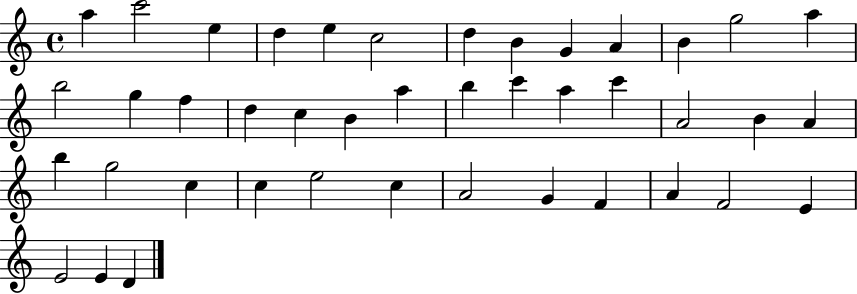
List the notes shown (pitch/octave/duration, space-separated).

A5/q C6/h E5/q D5/q E5/q C5/h D5/q B4/q G4/q A4/q B4/q G5/h A5/q B5/h G5/q F5/q D5/q C5/q B4/q A5/q B5/q C6/q A5/q C6/q A4/h B4/q A4/q B5/q G5/h C5/q C5/q E5/h C5/q A4/h G4/q F4/q A4/q F4/h E4/q E4/h E4/q D4/q